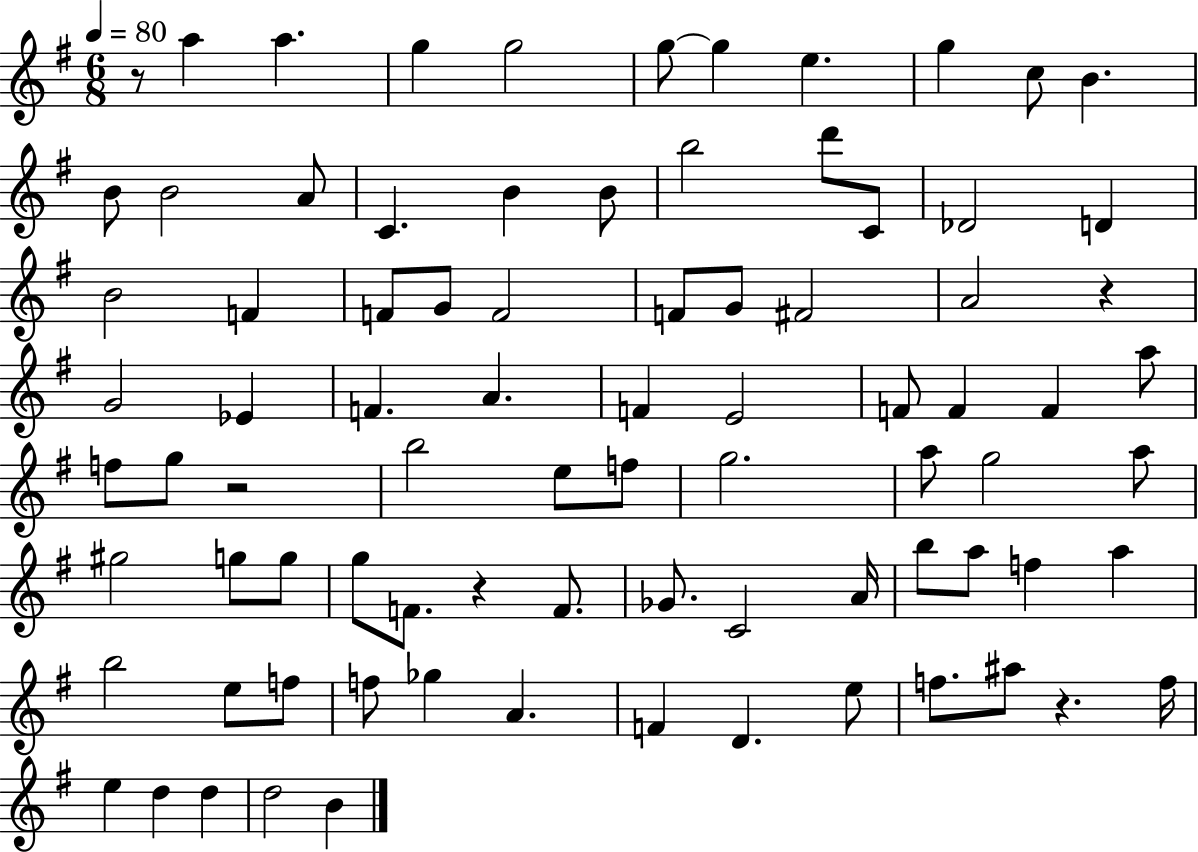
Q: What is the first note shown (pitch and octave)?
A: A5